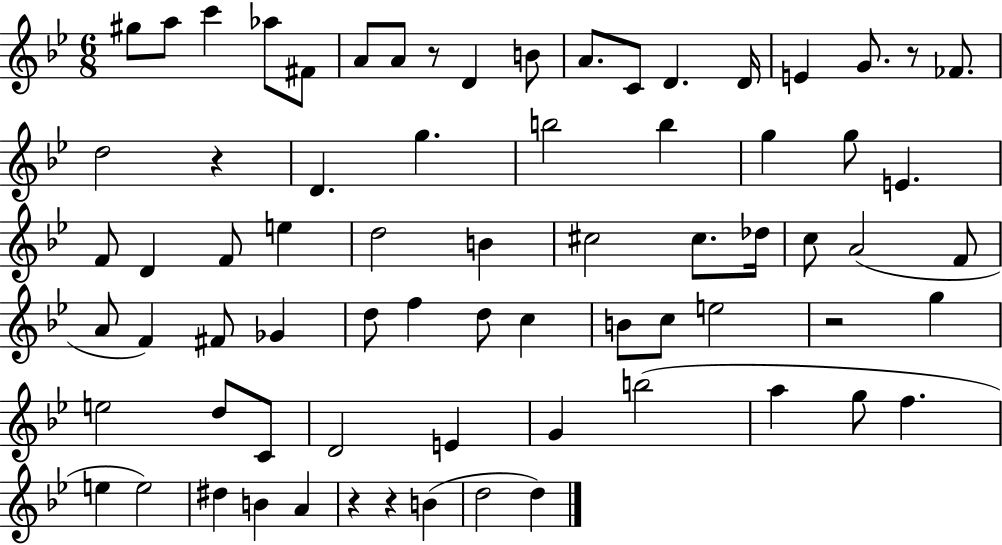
X:1
T:
M:6/8
L:1/8
K:Bb
^g a c'2 _a ^F | A A z D2 =B | A3/2 C D3 D/2 | =E2 G3/2 z _F3/2 |
d4 z2 | D3 g3 | =b4 =b2 | g2 g =E3 |
F D2 F =e2 | d4 =B2 | ^c4 ^c3/2 _d/2 | c (A4 F |
A F2) ^F _G2 | d f2 d c2 | =B c =e4 | z4 g2 |
=e4 d C | D4 =E2 | G2 (=b4 | a2 g f3 |
=e2 =e4) | ^d2 =B2 A2 | z2 z2 (=B2 | d4 d2) |]